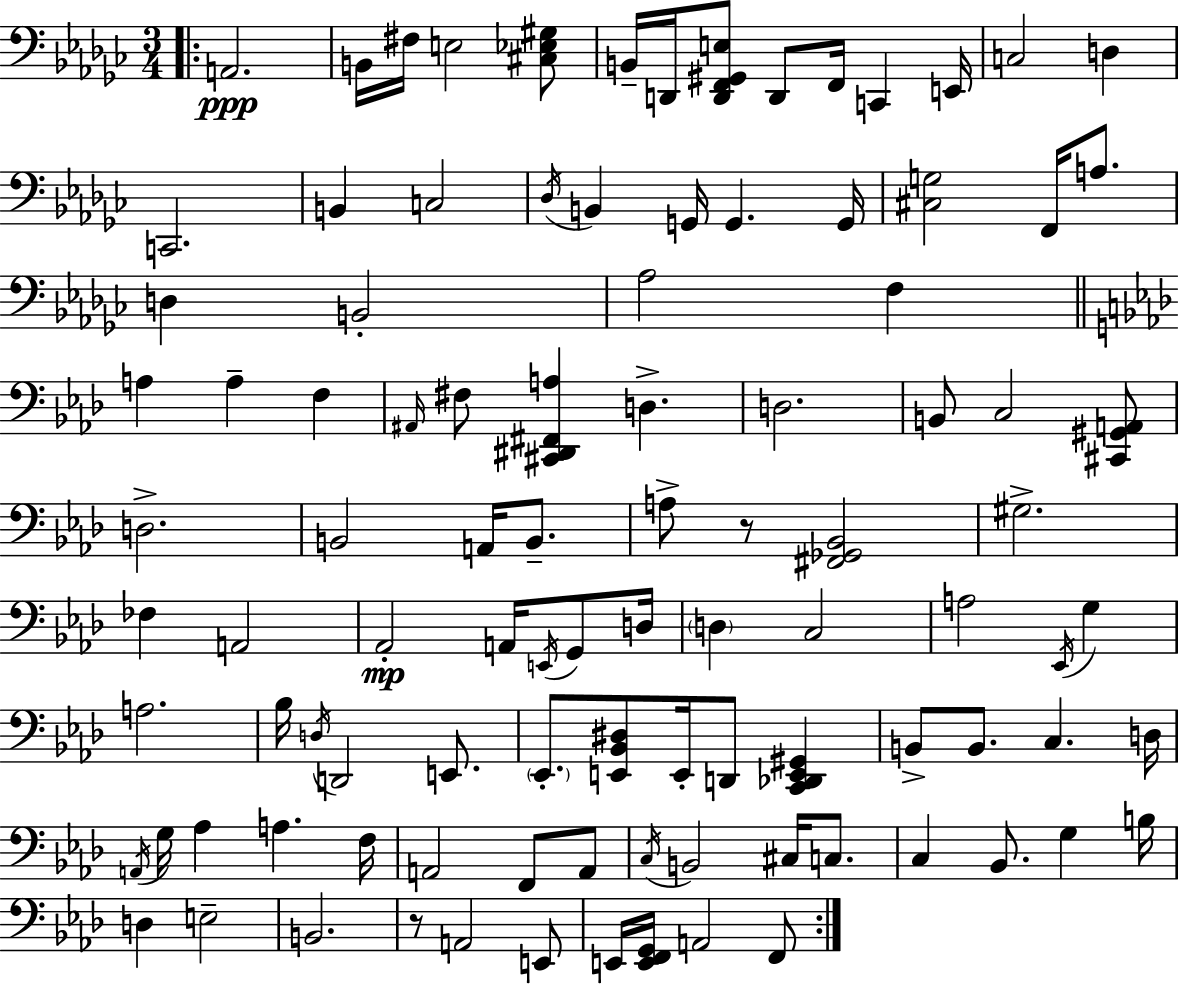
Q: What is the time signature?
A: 3/4